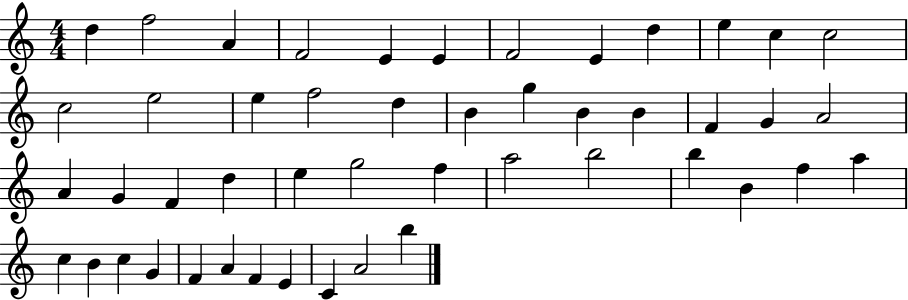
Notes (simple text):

D5/q F5/h A4/q F4/h E4/q E4/q F4/h E4/q D5/q E5/q C5/q C5/h C5/h E5/h E5/q F5/h D5/q B4/q G5/q B4/q B4/q F4/q G4/q A4/h A4/q G4/q F4/q D5/q E5/q G5/h F5/q A5/h B5/h B5/q B4/q F5/q A5/q C5/q B4/q C5/q G4/q F4/q A4/q F4/q E4/q C4/q A4/h B5/q